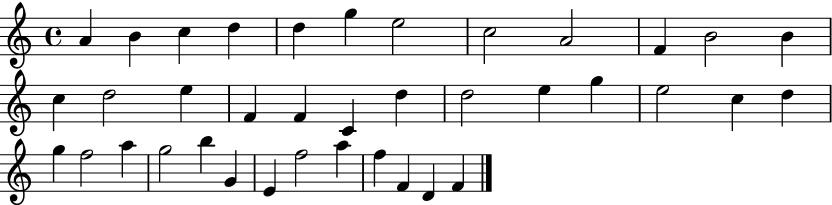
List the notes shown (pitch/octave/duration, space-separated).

A4/q B4/q C5/q D5/q D5/q G5/q E5/h C5/h A4/h F4/q B4/h B4/q C5/q D5/h E5/q F4/q F4/q C4/q D5/q D5/h E5/q G5/q E5/h C5/q D5/q G5/q F5/h A5/q G5/h B5/q G4/q E4/q F5/h A5/q F5/q F4/q D4/q F4/q